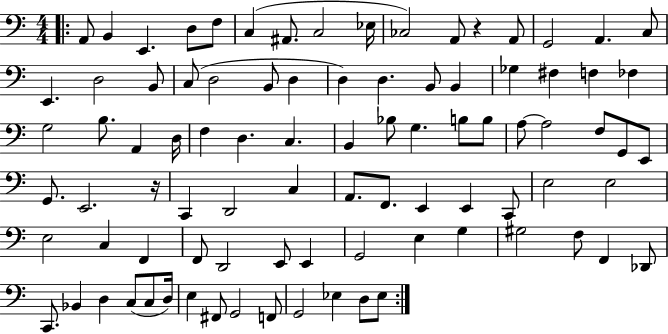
{
  \clef bass
  \numericTimeSignature
  \time 4/4
  \key c \major
  \repeat volta 2 { \bar ".|:" a,8 b,4 e,4. d8 f8 | c4( ais,8. c2 ees16 | ces2) a,8 r4 a,8 | g,2 a,4. c8 | \break e,4. d2 b,8 | c8( d2 b,8 d4 | d4) d4. b,8 b,4 | ges4 fis4 f4 fes4 | \break g2 b8. a,4 d16 | f4 d4. c4. | b,4 bes8 g4. b8 b8 | a8~ a2 f8 g,8 e,8 | \break g,8. e,2. r16 | c,4 d,2 c4 | a,8. f,8. e,4 e,4 c,8 | e2 e2 | \break e2 c4 f,4 | f,8 d,2 e,8 e,4 | g,2 e4 g4 | gis2 f8 f,4 des,8 | \break c,8. bes,4 d4 c8( c8 d16) | e4 fis,8 g,2 f,8 | g,2 ees4 d8 ees8 | }
}